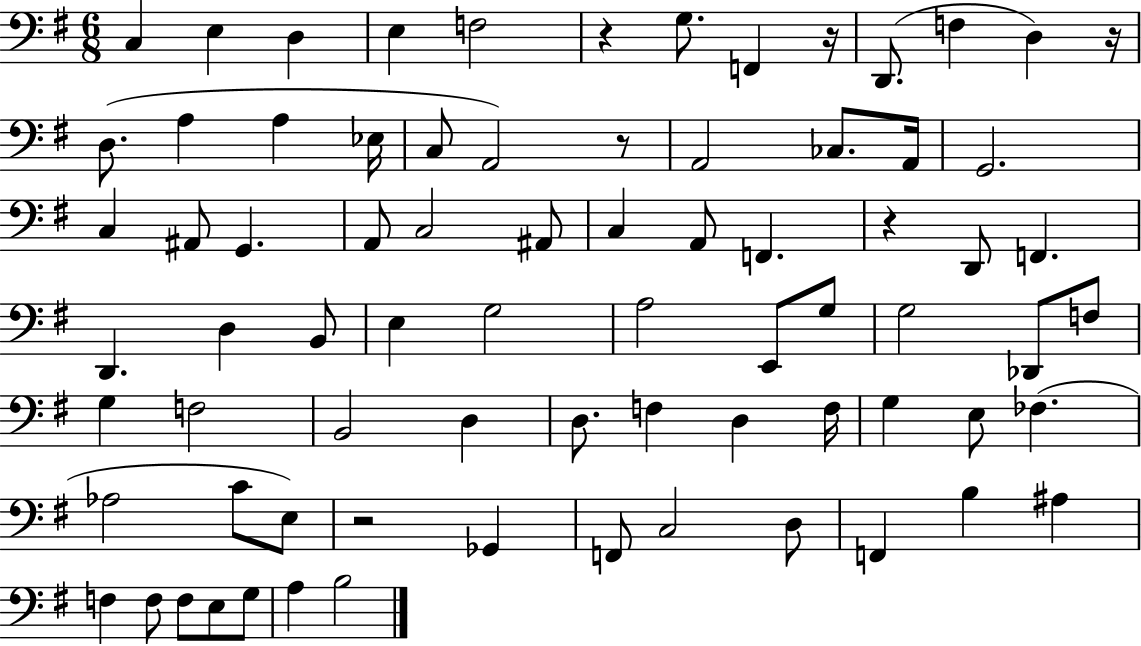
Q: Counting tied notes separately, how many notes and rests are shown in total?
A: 76